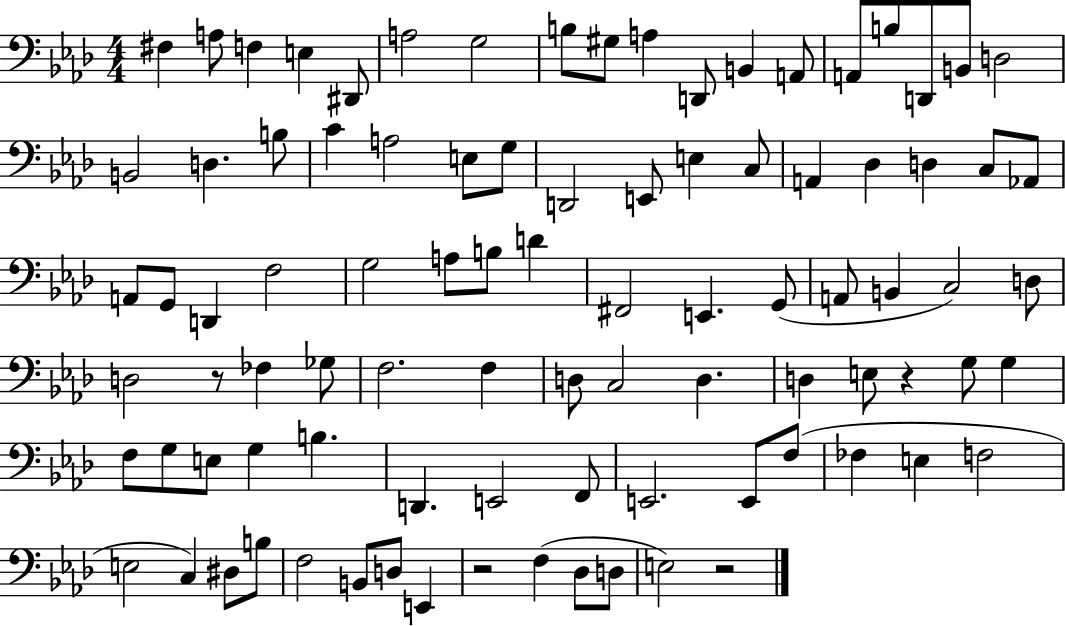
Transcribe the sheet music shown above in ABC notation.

X:1
T:
M:4/4
L:1/8
K:Ab clef=bass
^F,2 =A, =F,2 =E,2 ^D,, | =A,4 G,4 | =B, ^G, =A,2 =D,, =B,,2 =A,, | =A,, =B, =D,, =B,, =D,4 |
=B,,4 =D,3 =B, | C2 =A,4 =E, G, | =D,,4 =E,, =E,2 C, | =A,,2 D,2 =D,2 C, _A,, |
=A,, G,, =D,,2 F,4 | G,4 =A, =B, =D2 | ^F,,4 =E,,3 (G,, | =A,, =B,,2 C,4) =D, |
=D,4 z _F,2 _G, | F,6 F,2 | =D, C,4 =D,3 | =D,2 =E, z2 G, G,2 |
F, G, =E, G,2 =B,3 | =D,,3 =E,,4 F,, | =E,,6 =E,, (F, | _F,2 =E,2 =F,4 |
=E,4 C,2) ^D, =B, | F,4 =B,, =D, =E,,2 | z4 (F,2 D, =D, | =E,4) z4 |]